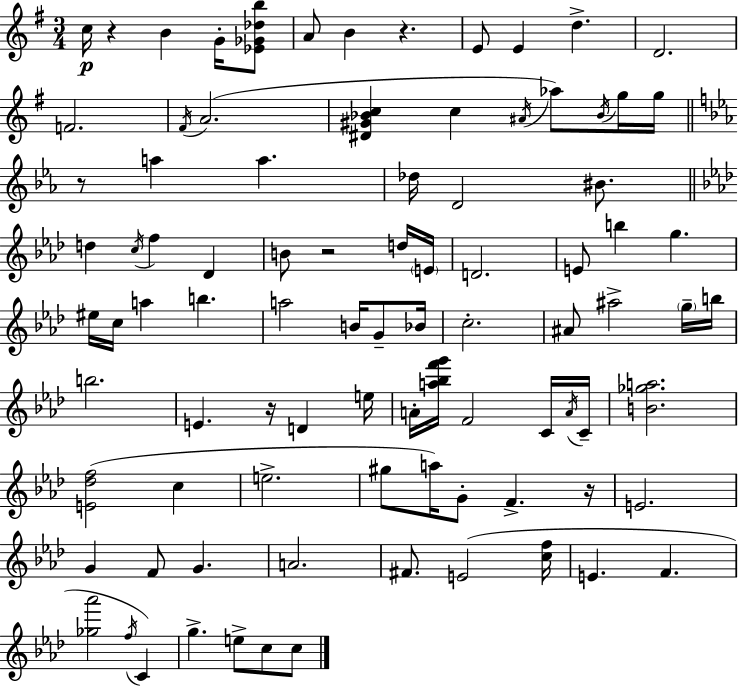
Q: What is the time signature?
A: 3/4